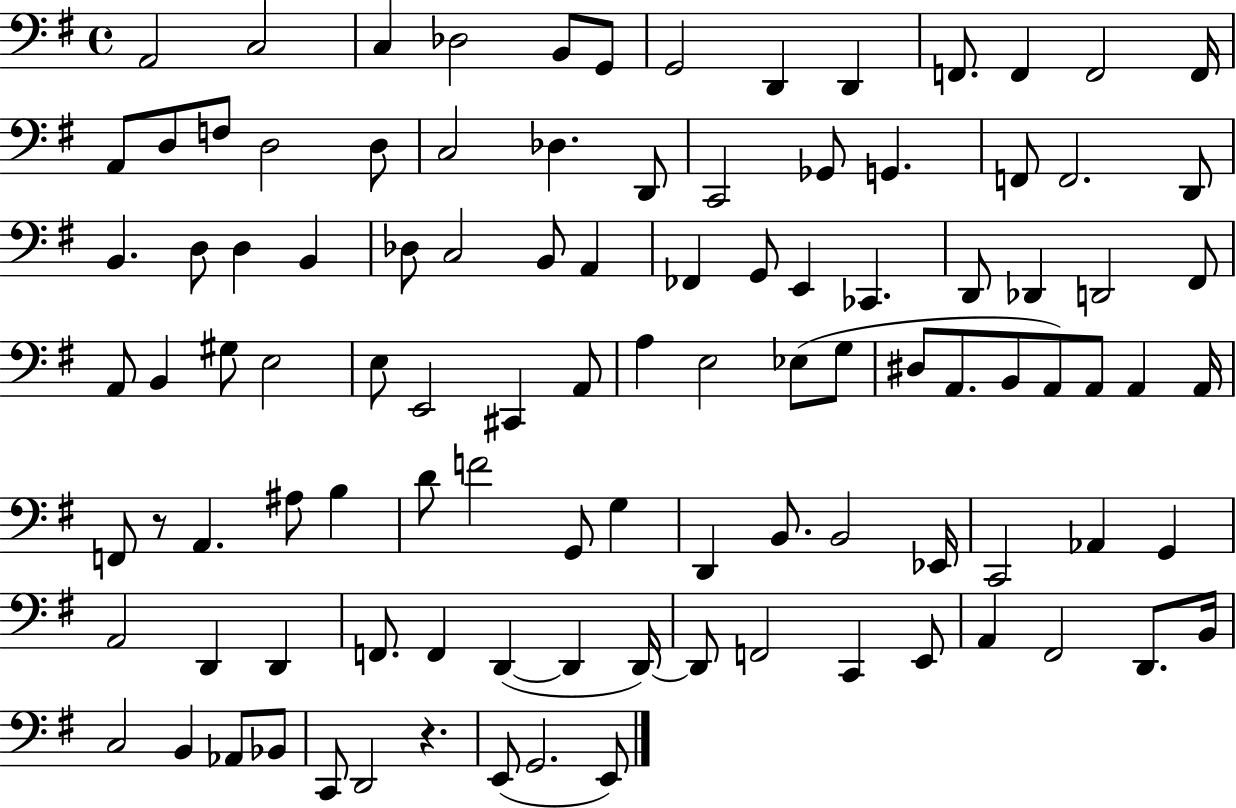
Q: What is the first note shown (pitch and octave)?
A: A2